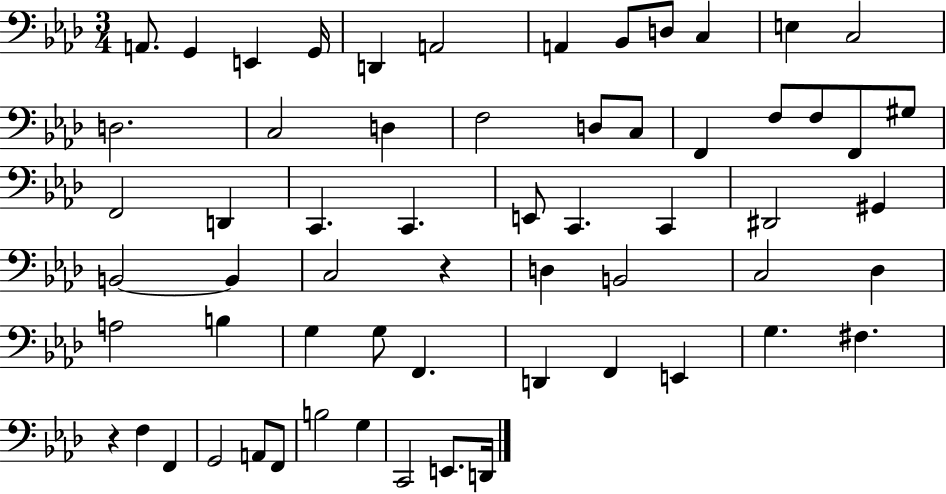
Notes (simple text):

A2/e. G2/q E2/q G2/s D2/q A2/h A2/q Bb2/e D3/e C3/q E3/q C3/h D3/h. C3/h D3/q F3/h D3/e C3/e F2/q F3/e F3/e F2/e G#3/e F2/h D2/q C2/q. C2/q. E2/e C2/q. C2/q D#2/h G#2/q B2/h B2/q C3/h R/q D3/q B2/h C3/h Db3/q A3/h B3/q G3/q G3/e F2/q. D2/q F2/q E2/q G3/q. F#3/q. R/q F3/q F2/q G2/h A2/e F2/e B3/h G3/q C2/h E2/e. D2/s